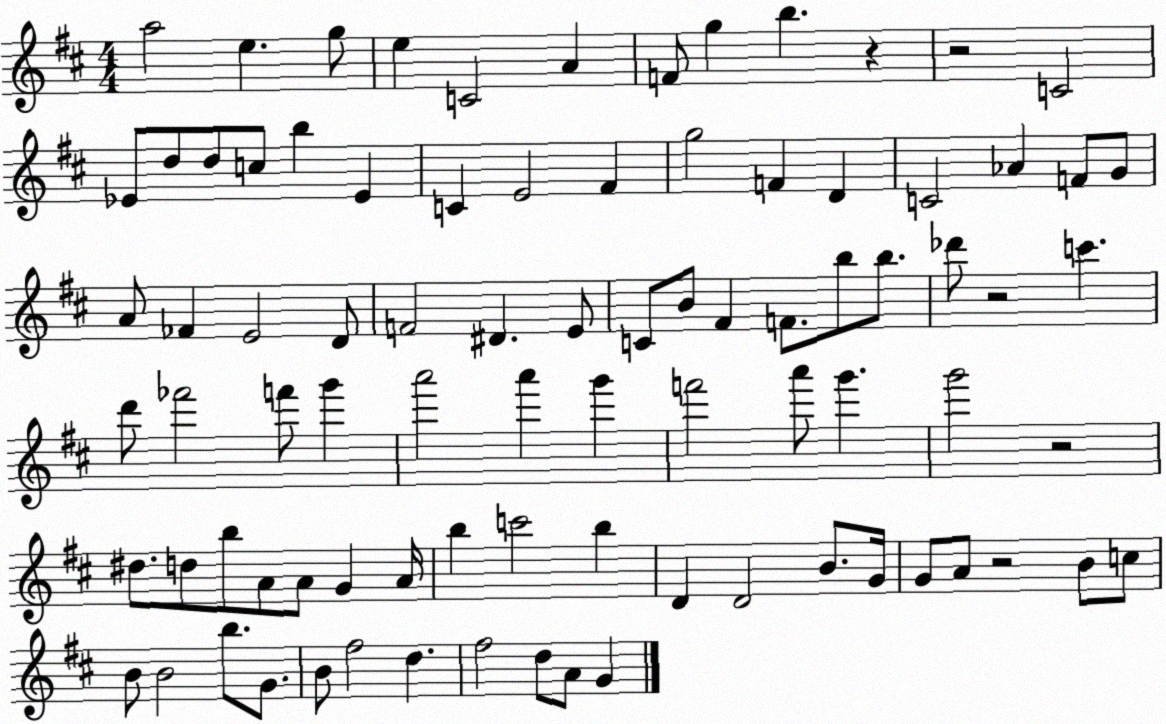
X:1
T:
M:4/4
L:1/8
K:D
a4 e3 g | e2 =C4 A2 | =F g2 b3 z2 | z4 =C4 |
_E d d =c b2 _E2 | =C2 E4 F2 | g4 =F2 D2 | =C4 _A2 =F G |
A _F2 E4 D | =F4 ^D3 E | =C B F2 =F3/2 b b3/2 | _d' z4 =c'3 |
d' _f'4 =f' g'2 | a'4 a'2 g'2 | =f'4 a' g'3 | g'4 z4 |
^d3/2 =d b A A G2 A/2 | b2 =c'4 b2 | D2 D4 B3/2 G/2 | G A z4 B =c |
B B4 b3/2 G3/2 | B f4 d3 | f4 d A G2 |]